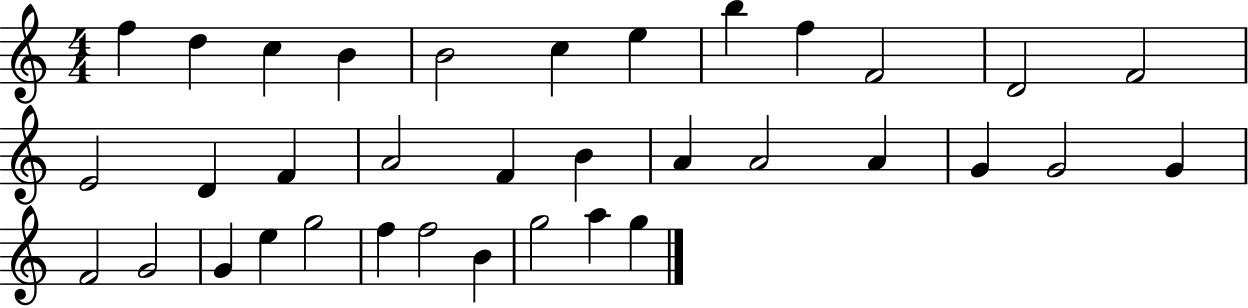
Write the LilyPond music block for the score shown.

{
  \clef treble
  \numericTimeSignature
  \time 4/4
  \key c \major
  f''4 d''4 c''4 b'4 | b'2 c''4 e''4 | b''4 f''4 f'2 | d'2 f'2 | \break e'2 d'4 f'4 | a'2 f'4 b'4 | a'4 a'2 a'4 | g'4 g'2 g'4 | \break f'2 g'2 | g'4 e''4 g''2 | f''4 f''2 b'4 | g''2 a''4 g''4 | \break \bar "|."
}